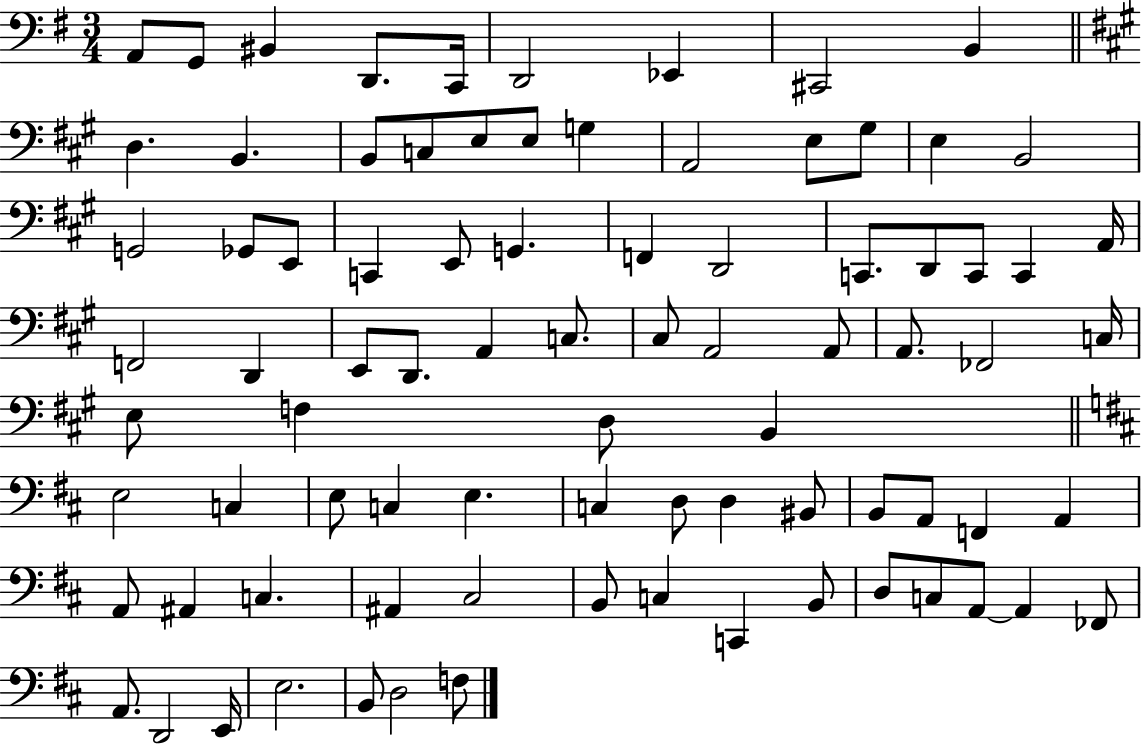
X:1
T:
M:3/4
L:1/8
K:G clef=bass
A,, G,, ^B,,2 D,,3/2 C,,/2 | D,,4 _E,,2 | ^C,,4 B,,2 ||
K:A clef=bass
D,3 B,,3 | B,, =C, E, E, =G,2 | A,,4 E, G, | E,2 B,,4 |
=G,,4 _G,, E,, | =C,,2 E,, =G,,3 | =F,,2 D,,4 | =C,,3/2 D,, =C,, =C,,2 A,,/2 |
=F,,4 D,,2 | E,, D,,3/2 A,,2 =C,3/2 | C, A,,4 A,, | A,,3/2 _F,,4 =C,/2 |
E, =F,2 D, B,,2 ||
K:D clef=bass
E,4 =C,2 | E, =C,2 E,3 | =C,2 D, D,2 ^B,, | B,, A,, =F,,2 A,,2 |
A,, ^A,,2 =C,3 | ^A,,2 C,4 | B,, =C,2 =C,,2 B,, | D, =C, A,,- A,,2 _F,, |
A,,3/2 D,,4 E,,/2 | E,6 | B,, D,4 =F, |]